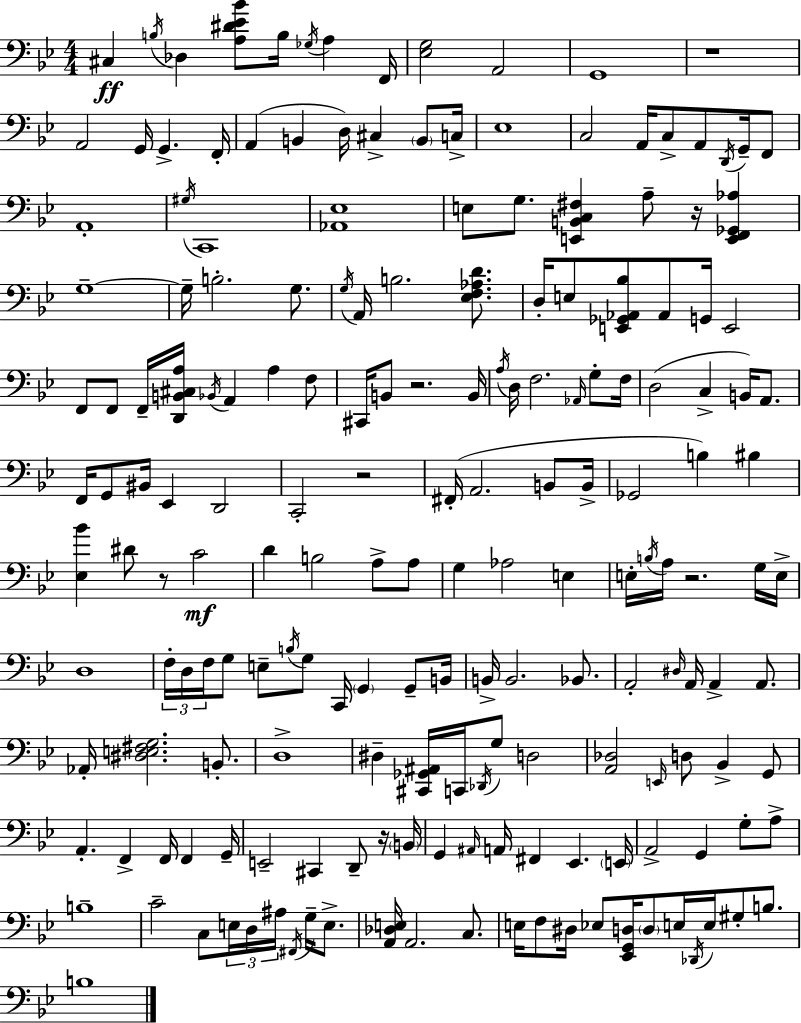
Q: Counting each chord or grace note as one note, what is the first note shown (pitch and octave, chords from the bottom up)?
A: C#3